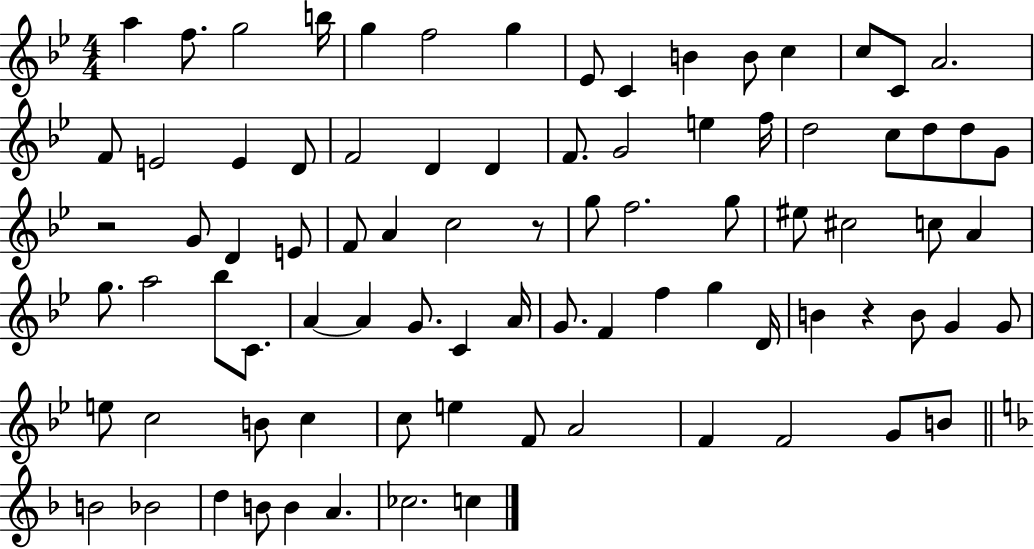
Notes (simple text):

A5/q F5/e. G5/h B5/s G5/q F5/h G5/q Eb4/e C4/q B4/q B4/e C5/q C5/e C4/e A4/h. F4/e E4/h E4/q D4/e F4/h D4/q D4/q F4/e. G4/h E5/q F5/s D5/h C5/e D5/e D5/e G4/e R/h G4/e D4/q E4/e F4/e A4/q C5/h R/e G5/e F5/h. G5/e E#5/e C#5/h C5/e A4/q G5/e. A5/h Bb5/e C4/e. A4/q A4/q G4/e. C4/q A4/s G4/e. F4/q F5/q G5/q D4/s B4/q R/q B4/e G4/q G4/e E5/e C5/h B4/e C5/q C5/e E5/q F4/e A4/h F4/q F4/h G4/e B4/e B4/h Bb4/h D5/q B4/e B4/q A4/q. Cb5/h. C5/q